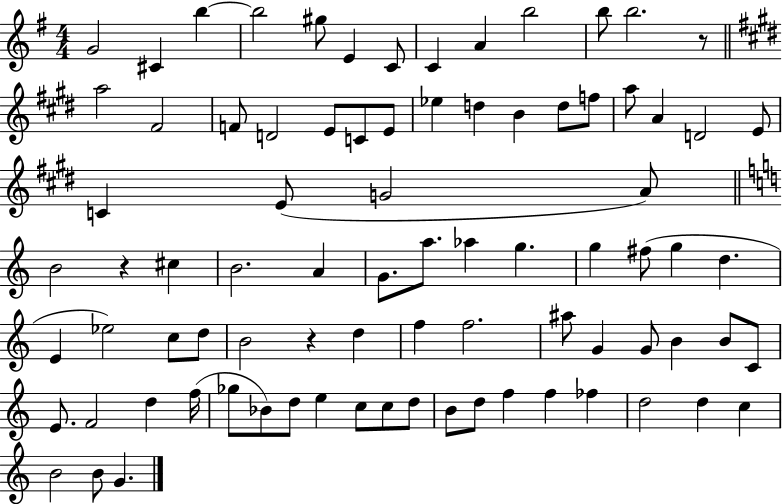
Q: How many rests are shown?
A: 3